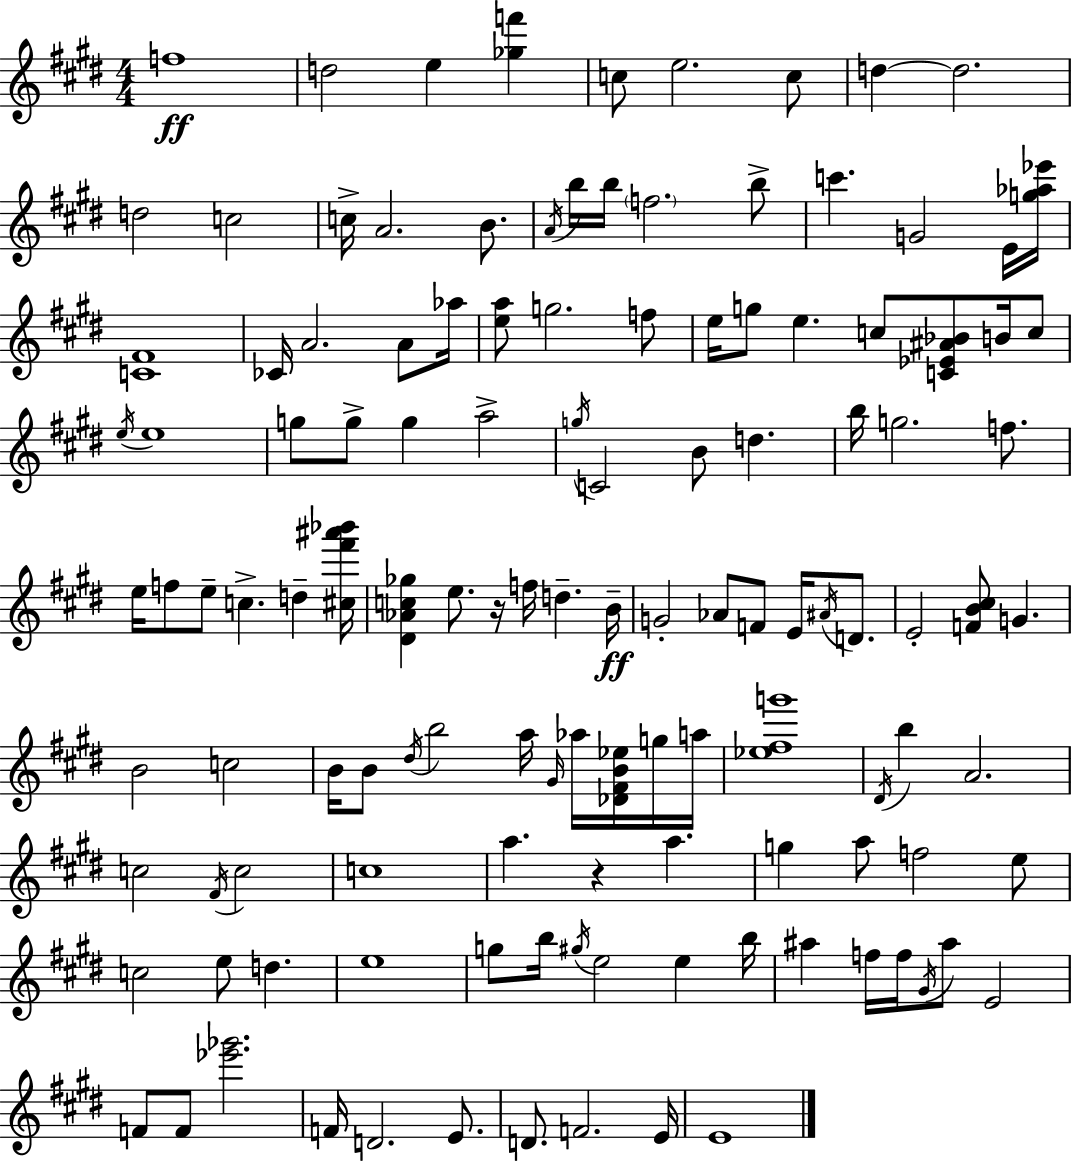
F5/w D5/h E5/q [Gb5,F6]/q C5/e E5/h. C5/e D5/q D5/h. D5/h C5/h C5/s A4/h. B4/e. {A4/s} B5/s B5/s F5/h. B5/e C6/q. G4/h E4/s [G5,Ab5,Eb6]/s [C4,F#4]/w Cb4/s A4/h. A4/e Ab5/s [E5,A5]/e G5/h. F5/e E5/s G5/e E5/q. C5/e [C4,Eb4,A#4,Bb4]/e B4/s C5/e {E5/s} E5/w G5/e G5/e G5/q A5/h {G5/s} C4/h B4/e D5/q. B5/s G5/h. F5/e. E5/s F5/e E5/e C5/q. D5/q [C#5,F#6,A#6,Bb6]/s [D#4,Ab4,C5,Gb5]/q E5/e. R/s F5/s D5/q. B4/s G4/h Ab4/e F4/e E4/s {A#4/s} D4/e. E4/h [F4,B4,C#5]/e G4/q. B4/h C5/h B4/s B4/e {D#5/s} B5/h A5/s {G#4/s} Ab5/s [Db4,F#4,B4,Eb5]/s G5/s A5/s [Eb5,F#5,G6]/w {D#4/s} B5/q A4/h. C5/h {F#4/s} C5/h C5/w A5/q. R/q A5/q. G5/q A5/e F5/h E5/e C5/h E5/e D5/q. E5/w G5/e B5/s {G#5/s} E5/h E5/q B5/s A#5/q F5/s F5/s {G#4/s} A#5/e E4/h F4/e F4/e [Eb6,Gb6]/h. F4/s D4/h. E4/e. D4/e. F4/h. E4/s E4/w